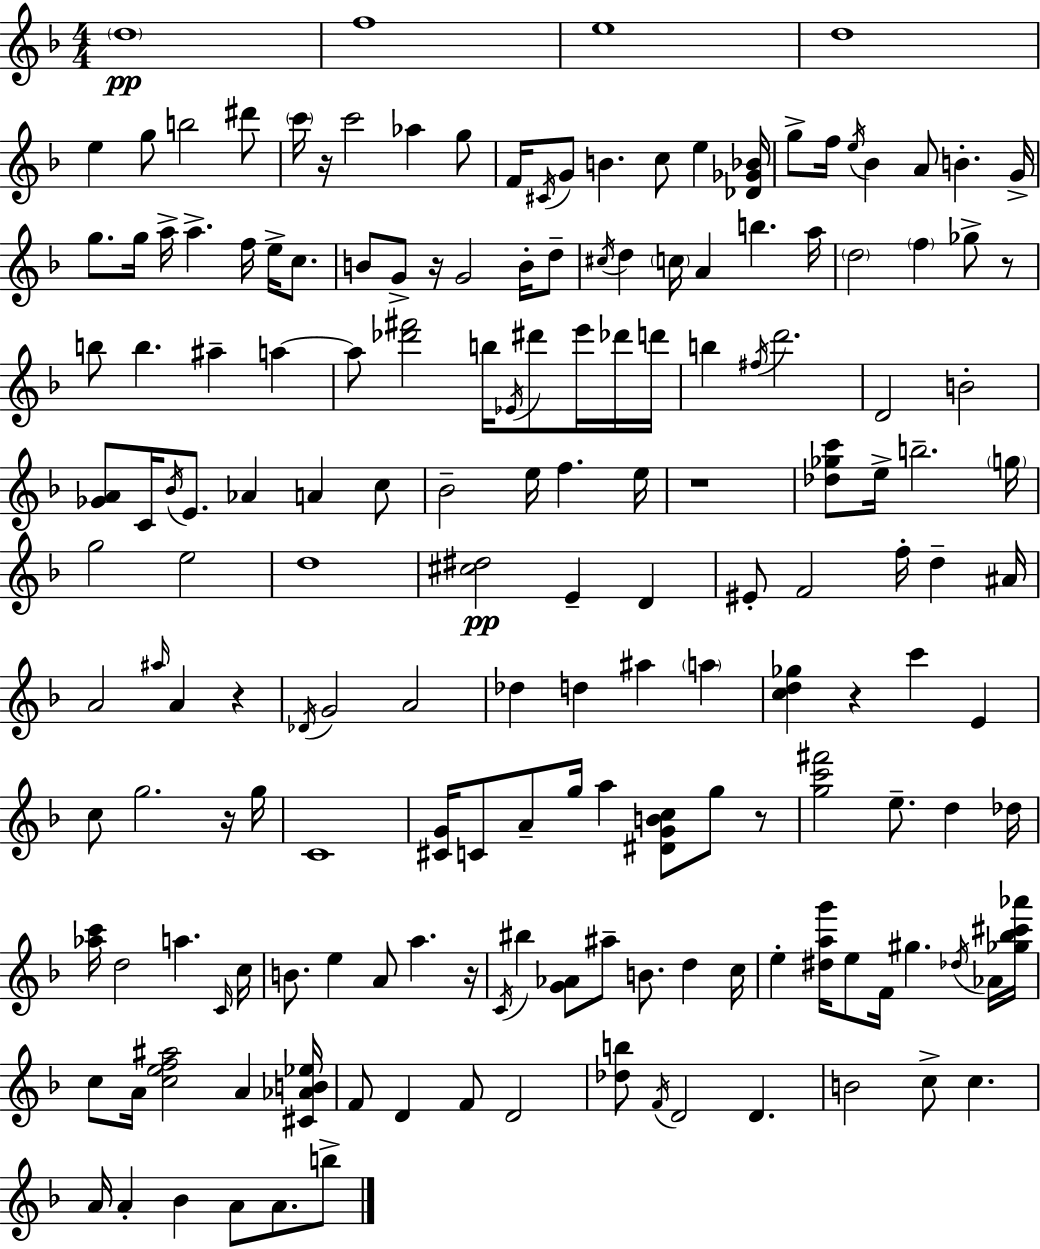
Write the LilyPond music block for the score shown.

{
  \clef treble
  \numericTimeSignature
  \time 4/4
  \key d \minor
  \parenthesize d''1\pp | f''1 | e''1 | d''1 | \break e''4 g''8 b''2 dis'''8 | \parenthesize c'''16 r16 c'''2 aes''4 g''8 | f'16 \acciaccatura { cis'16 } g'8 b'4. c''8 e''4 <des' ges' bes'>16 | g''8-> f''16 \acciaccatura { e''16 } bes'4 a'8 b'4.-. g'16-> | \break g''8. g''16 a''16-> a''4.-> f''16 e''16-> c''8. | b'8 g'8-> r16 g'2 b'16-. d''8-- | \acciaccatura { cis''16 } d''4 \parenthesize c''16 a'4 b''4. a''16 | \parenthesize d''2 \parenthesize f''4 ges''8-> r8 | \break b''8 b''4. ais''4-- a''4~ | a''8 <des''' fis'''>2 b''16 \acciaccatura { ees'16 } dis'''8 e'''16 des'''16 d'''16 | b''4 \acciaccatura { fis''16 } d'''2. | d'2 b'2-. | \break <ges' a'>8 c'16 \acciaccatura { bes'16 } e'8. aes'4 a'4 c''8 | bes'2-- e''16 f''4. e''16 | r1 | <des'' ges'' c'''>8 e''16-> b''2.-- \parenthesize g''16 | \break g''2 e''2 | d''1 | <cis'' dis''>2\pp e'4-- d'4 | eis'8-. f'2 f''16-. d''4-- ais'16 | \break a'2 \grace { ais''16 } a'4 r4 | \acciaccatura { des'16 } g'2 a'2 | des''4 d''4 ais''4 \parenthesize a''4 | <c'' d'' ges''>4 r4 c'''4 e'4 | \break c''8 g''2. r16 g''16 | c'1 | <cis' g'>16 c'8 a'8-- g''16 a''4 <dis' g' b' c''>8 g''8 r8 | <g'' c''' fis'''>2 e''8.-- d''4 des''16 | \break <aes'' c'''>16 d''2 a''4. \grace { c'16 } c''16 | b'8. e''4 a'8 a''4. r16 | \acciaccatura { c'16 } bis''4 <g' aes'>8 ais''8-- b'8. d''4 c''16 | e''4-. <dis'' a'' g'''>16 e''8 f'16 gis''4. \acciaccatura { des''16 } aes'16 <ges'' bes'' cis''' aes'''>16 | \break c''8 a'16 <c'' e'' f'' ais''>2 a'4 <cis' aes' b' ees''>16 | f'8 d'4 f'8 d'2 | <des'' b''>8 \acciaccatura { f'16 } d'2 d'4. | b'2 c''8-> c''4. | \break a'16 a'4-. bes'4 a'8 a'8. b''8-> | \bar "|."
}